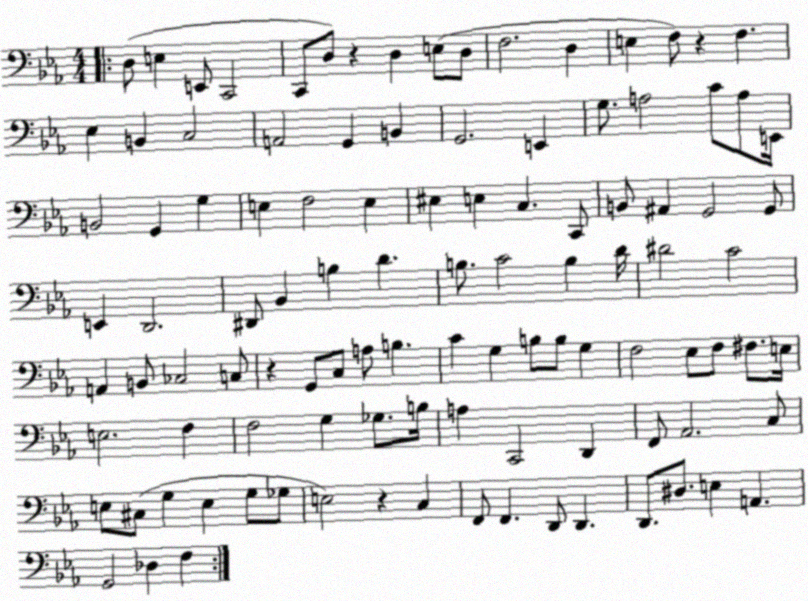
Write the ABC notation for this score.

X:1
T:
M:4/4
L:1/8
K:Eb clef=bass
|: (D, =E,2 =E,, C,,4 | C,, D,) z2 D,2 (=E, D, | F,6 D,2 | =E,2 F,) z2 F,3 |
E,2 =B,,2 C,4 | =A,,4 G,,2 =B,,2 | G,,6 =E,,2 | G,3/2 =A,4 C =A, =E,,/2 |
=B,,4 G,,2 G,2 | =E,2 F,4 =E,2 | ^E,2 =E,2 C,3 C,, | =B,, ^A,,2 G,,4 G,, |
=E,,2 D,,6 | ^D,, B,,2 =B,2 =D3 | =B,3/2 C4 =B,2 D/2 | ^D4 C4 |
=A,,2 =B,, _C,4 =C, | z2 G,, C, =A, =B,3 | C2 G,2 =B, =B, G,2 | F,4 E, F, ^F,3/2 =E,/2 |
=E,6 F,2 | F,4 G,2 _G,3/2 =B,/2 | =A,2 C,,4 D,,2 | F,, A,,6 C, |
=E, (^C, G,2 =E,2 G, _G, | =E,4) z2 C,2 | F,, F,,3 D,, D,,3 | D,,3/2 ^D,3/2 =E,2 =A,,3 |
G,,4 _D,2 F,2 :|